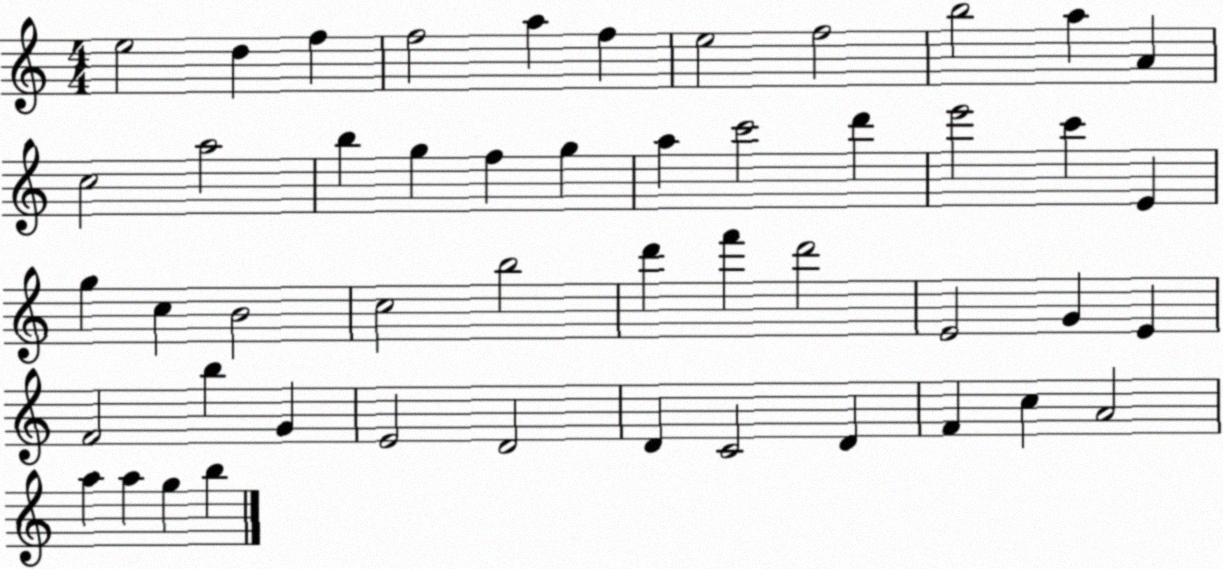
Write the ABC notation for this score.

X:1
T:
M:4/4
L:1/8
K:C
e4 d2 f2 | f4 a2 f2 | e4 f4 | b4 a2 A2 |
c4 a4 | b2 g2 f2 g2 | a2 c'4 d'2 | e'4 c'2 E2 |
g2 c2 B4 | c4 b4 | d'2 f'2 d'4 | E4 G2 E2 |
F4 b2 G2 | E4 D4 | D2 C4 D2 | F2 c2 A4 |
a2 a2 g2 b2 |]